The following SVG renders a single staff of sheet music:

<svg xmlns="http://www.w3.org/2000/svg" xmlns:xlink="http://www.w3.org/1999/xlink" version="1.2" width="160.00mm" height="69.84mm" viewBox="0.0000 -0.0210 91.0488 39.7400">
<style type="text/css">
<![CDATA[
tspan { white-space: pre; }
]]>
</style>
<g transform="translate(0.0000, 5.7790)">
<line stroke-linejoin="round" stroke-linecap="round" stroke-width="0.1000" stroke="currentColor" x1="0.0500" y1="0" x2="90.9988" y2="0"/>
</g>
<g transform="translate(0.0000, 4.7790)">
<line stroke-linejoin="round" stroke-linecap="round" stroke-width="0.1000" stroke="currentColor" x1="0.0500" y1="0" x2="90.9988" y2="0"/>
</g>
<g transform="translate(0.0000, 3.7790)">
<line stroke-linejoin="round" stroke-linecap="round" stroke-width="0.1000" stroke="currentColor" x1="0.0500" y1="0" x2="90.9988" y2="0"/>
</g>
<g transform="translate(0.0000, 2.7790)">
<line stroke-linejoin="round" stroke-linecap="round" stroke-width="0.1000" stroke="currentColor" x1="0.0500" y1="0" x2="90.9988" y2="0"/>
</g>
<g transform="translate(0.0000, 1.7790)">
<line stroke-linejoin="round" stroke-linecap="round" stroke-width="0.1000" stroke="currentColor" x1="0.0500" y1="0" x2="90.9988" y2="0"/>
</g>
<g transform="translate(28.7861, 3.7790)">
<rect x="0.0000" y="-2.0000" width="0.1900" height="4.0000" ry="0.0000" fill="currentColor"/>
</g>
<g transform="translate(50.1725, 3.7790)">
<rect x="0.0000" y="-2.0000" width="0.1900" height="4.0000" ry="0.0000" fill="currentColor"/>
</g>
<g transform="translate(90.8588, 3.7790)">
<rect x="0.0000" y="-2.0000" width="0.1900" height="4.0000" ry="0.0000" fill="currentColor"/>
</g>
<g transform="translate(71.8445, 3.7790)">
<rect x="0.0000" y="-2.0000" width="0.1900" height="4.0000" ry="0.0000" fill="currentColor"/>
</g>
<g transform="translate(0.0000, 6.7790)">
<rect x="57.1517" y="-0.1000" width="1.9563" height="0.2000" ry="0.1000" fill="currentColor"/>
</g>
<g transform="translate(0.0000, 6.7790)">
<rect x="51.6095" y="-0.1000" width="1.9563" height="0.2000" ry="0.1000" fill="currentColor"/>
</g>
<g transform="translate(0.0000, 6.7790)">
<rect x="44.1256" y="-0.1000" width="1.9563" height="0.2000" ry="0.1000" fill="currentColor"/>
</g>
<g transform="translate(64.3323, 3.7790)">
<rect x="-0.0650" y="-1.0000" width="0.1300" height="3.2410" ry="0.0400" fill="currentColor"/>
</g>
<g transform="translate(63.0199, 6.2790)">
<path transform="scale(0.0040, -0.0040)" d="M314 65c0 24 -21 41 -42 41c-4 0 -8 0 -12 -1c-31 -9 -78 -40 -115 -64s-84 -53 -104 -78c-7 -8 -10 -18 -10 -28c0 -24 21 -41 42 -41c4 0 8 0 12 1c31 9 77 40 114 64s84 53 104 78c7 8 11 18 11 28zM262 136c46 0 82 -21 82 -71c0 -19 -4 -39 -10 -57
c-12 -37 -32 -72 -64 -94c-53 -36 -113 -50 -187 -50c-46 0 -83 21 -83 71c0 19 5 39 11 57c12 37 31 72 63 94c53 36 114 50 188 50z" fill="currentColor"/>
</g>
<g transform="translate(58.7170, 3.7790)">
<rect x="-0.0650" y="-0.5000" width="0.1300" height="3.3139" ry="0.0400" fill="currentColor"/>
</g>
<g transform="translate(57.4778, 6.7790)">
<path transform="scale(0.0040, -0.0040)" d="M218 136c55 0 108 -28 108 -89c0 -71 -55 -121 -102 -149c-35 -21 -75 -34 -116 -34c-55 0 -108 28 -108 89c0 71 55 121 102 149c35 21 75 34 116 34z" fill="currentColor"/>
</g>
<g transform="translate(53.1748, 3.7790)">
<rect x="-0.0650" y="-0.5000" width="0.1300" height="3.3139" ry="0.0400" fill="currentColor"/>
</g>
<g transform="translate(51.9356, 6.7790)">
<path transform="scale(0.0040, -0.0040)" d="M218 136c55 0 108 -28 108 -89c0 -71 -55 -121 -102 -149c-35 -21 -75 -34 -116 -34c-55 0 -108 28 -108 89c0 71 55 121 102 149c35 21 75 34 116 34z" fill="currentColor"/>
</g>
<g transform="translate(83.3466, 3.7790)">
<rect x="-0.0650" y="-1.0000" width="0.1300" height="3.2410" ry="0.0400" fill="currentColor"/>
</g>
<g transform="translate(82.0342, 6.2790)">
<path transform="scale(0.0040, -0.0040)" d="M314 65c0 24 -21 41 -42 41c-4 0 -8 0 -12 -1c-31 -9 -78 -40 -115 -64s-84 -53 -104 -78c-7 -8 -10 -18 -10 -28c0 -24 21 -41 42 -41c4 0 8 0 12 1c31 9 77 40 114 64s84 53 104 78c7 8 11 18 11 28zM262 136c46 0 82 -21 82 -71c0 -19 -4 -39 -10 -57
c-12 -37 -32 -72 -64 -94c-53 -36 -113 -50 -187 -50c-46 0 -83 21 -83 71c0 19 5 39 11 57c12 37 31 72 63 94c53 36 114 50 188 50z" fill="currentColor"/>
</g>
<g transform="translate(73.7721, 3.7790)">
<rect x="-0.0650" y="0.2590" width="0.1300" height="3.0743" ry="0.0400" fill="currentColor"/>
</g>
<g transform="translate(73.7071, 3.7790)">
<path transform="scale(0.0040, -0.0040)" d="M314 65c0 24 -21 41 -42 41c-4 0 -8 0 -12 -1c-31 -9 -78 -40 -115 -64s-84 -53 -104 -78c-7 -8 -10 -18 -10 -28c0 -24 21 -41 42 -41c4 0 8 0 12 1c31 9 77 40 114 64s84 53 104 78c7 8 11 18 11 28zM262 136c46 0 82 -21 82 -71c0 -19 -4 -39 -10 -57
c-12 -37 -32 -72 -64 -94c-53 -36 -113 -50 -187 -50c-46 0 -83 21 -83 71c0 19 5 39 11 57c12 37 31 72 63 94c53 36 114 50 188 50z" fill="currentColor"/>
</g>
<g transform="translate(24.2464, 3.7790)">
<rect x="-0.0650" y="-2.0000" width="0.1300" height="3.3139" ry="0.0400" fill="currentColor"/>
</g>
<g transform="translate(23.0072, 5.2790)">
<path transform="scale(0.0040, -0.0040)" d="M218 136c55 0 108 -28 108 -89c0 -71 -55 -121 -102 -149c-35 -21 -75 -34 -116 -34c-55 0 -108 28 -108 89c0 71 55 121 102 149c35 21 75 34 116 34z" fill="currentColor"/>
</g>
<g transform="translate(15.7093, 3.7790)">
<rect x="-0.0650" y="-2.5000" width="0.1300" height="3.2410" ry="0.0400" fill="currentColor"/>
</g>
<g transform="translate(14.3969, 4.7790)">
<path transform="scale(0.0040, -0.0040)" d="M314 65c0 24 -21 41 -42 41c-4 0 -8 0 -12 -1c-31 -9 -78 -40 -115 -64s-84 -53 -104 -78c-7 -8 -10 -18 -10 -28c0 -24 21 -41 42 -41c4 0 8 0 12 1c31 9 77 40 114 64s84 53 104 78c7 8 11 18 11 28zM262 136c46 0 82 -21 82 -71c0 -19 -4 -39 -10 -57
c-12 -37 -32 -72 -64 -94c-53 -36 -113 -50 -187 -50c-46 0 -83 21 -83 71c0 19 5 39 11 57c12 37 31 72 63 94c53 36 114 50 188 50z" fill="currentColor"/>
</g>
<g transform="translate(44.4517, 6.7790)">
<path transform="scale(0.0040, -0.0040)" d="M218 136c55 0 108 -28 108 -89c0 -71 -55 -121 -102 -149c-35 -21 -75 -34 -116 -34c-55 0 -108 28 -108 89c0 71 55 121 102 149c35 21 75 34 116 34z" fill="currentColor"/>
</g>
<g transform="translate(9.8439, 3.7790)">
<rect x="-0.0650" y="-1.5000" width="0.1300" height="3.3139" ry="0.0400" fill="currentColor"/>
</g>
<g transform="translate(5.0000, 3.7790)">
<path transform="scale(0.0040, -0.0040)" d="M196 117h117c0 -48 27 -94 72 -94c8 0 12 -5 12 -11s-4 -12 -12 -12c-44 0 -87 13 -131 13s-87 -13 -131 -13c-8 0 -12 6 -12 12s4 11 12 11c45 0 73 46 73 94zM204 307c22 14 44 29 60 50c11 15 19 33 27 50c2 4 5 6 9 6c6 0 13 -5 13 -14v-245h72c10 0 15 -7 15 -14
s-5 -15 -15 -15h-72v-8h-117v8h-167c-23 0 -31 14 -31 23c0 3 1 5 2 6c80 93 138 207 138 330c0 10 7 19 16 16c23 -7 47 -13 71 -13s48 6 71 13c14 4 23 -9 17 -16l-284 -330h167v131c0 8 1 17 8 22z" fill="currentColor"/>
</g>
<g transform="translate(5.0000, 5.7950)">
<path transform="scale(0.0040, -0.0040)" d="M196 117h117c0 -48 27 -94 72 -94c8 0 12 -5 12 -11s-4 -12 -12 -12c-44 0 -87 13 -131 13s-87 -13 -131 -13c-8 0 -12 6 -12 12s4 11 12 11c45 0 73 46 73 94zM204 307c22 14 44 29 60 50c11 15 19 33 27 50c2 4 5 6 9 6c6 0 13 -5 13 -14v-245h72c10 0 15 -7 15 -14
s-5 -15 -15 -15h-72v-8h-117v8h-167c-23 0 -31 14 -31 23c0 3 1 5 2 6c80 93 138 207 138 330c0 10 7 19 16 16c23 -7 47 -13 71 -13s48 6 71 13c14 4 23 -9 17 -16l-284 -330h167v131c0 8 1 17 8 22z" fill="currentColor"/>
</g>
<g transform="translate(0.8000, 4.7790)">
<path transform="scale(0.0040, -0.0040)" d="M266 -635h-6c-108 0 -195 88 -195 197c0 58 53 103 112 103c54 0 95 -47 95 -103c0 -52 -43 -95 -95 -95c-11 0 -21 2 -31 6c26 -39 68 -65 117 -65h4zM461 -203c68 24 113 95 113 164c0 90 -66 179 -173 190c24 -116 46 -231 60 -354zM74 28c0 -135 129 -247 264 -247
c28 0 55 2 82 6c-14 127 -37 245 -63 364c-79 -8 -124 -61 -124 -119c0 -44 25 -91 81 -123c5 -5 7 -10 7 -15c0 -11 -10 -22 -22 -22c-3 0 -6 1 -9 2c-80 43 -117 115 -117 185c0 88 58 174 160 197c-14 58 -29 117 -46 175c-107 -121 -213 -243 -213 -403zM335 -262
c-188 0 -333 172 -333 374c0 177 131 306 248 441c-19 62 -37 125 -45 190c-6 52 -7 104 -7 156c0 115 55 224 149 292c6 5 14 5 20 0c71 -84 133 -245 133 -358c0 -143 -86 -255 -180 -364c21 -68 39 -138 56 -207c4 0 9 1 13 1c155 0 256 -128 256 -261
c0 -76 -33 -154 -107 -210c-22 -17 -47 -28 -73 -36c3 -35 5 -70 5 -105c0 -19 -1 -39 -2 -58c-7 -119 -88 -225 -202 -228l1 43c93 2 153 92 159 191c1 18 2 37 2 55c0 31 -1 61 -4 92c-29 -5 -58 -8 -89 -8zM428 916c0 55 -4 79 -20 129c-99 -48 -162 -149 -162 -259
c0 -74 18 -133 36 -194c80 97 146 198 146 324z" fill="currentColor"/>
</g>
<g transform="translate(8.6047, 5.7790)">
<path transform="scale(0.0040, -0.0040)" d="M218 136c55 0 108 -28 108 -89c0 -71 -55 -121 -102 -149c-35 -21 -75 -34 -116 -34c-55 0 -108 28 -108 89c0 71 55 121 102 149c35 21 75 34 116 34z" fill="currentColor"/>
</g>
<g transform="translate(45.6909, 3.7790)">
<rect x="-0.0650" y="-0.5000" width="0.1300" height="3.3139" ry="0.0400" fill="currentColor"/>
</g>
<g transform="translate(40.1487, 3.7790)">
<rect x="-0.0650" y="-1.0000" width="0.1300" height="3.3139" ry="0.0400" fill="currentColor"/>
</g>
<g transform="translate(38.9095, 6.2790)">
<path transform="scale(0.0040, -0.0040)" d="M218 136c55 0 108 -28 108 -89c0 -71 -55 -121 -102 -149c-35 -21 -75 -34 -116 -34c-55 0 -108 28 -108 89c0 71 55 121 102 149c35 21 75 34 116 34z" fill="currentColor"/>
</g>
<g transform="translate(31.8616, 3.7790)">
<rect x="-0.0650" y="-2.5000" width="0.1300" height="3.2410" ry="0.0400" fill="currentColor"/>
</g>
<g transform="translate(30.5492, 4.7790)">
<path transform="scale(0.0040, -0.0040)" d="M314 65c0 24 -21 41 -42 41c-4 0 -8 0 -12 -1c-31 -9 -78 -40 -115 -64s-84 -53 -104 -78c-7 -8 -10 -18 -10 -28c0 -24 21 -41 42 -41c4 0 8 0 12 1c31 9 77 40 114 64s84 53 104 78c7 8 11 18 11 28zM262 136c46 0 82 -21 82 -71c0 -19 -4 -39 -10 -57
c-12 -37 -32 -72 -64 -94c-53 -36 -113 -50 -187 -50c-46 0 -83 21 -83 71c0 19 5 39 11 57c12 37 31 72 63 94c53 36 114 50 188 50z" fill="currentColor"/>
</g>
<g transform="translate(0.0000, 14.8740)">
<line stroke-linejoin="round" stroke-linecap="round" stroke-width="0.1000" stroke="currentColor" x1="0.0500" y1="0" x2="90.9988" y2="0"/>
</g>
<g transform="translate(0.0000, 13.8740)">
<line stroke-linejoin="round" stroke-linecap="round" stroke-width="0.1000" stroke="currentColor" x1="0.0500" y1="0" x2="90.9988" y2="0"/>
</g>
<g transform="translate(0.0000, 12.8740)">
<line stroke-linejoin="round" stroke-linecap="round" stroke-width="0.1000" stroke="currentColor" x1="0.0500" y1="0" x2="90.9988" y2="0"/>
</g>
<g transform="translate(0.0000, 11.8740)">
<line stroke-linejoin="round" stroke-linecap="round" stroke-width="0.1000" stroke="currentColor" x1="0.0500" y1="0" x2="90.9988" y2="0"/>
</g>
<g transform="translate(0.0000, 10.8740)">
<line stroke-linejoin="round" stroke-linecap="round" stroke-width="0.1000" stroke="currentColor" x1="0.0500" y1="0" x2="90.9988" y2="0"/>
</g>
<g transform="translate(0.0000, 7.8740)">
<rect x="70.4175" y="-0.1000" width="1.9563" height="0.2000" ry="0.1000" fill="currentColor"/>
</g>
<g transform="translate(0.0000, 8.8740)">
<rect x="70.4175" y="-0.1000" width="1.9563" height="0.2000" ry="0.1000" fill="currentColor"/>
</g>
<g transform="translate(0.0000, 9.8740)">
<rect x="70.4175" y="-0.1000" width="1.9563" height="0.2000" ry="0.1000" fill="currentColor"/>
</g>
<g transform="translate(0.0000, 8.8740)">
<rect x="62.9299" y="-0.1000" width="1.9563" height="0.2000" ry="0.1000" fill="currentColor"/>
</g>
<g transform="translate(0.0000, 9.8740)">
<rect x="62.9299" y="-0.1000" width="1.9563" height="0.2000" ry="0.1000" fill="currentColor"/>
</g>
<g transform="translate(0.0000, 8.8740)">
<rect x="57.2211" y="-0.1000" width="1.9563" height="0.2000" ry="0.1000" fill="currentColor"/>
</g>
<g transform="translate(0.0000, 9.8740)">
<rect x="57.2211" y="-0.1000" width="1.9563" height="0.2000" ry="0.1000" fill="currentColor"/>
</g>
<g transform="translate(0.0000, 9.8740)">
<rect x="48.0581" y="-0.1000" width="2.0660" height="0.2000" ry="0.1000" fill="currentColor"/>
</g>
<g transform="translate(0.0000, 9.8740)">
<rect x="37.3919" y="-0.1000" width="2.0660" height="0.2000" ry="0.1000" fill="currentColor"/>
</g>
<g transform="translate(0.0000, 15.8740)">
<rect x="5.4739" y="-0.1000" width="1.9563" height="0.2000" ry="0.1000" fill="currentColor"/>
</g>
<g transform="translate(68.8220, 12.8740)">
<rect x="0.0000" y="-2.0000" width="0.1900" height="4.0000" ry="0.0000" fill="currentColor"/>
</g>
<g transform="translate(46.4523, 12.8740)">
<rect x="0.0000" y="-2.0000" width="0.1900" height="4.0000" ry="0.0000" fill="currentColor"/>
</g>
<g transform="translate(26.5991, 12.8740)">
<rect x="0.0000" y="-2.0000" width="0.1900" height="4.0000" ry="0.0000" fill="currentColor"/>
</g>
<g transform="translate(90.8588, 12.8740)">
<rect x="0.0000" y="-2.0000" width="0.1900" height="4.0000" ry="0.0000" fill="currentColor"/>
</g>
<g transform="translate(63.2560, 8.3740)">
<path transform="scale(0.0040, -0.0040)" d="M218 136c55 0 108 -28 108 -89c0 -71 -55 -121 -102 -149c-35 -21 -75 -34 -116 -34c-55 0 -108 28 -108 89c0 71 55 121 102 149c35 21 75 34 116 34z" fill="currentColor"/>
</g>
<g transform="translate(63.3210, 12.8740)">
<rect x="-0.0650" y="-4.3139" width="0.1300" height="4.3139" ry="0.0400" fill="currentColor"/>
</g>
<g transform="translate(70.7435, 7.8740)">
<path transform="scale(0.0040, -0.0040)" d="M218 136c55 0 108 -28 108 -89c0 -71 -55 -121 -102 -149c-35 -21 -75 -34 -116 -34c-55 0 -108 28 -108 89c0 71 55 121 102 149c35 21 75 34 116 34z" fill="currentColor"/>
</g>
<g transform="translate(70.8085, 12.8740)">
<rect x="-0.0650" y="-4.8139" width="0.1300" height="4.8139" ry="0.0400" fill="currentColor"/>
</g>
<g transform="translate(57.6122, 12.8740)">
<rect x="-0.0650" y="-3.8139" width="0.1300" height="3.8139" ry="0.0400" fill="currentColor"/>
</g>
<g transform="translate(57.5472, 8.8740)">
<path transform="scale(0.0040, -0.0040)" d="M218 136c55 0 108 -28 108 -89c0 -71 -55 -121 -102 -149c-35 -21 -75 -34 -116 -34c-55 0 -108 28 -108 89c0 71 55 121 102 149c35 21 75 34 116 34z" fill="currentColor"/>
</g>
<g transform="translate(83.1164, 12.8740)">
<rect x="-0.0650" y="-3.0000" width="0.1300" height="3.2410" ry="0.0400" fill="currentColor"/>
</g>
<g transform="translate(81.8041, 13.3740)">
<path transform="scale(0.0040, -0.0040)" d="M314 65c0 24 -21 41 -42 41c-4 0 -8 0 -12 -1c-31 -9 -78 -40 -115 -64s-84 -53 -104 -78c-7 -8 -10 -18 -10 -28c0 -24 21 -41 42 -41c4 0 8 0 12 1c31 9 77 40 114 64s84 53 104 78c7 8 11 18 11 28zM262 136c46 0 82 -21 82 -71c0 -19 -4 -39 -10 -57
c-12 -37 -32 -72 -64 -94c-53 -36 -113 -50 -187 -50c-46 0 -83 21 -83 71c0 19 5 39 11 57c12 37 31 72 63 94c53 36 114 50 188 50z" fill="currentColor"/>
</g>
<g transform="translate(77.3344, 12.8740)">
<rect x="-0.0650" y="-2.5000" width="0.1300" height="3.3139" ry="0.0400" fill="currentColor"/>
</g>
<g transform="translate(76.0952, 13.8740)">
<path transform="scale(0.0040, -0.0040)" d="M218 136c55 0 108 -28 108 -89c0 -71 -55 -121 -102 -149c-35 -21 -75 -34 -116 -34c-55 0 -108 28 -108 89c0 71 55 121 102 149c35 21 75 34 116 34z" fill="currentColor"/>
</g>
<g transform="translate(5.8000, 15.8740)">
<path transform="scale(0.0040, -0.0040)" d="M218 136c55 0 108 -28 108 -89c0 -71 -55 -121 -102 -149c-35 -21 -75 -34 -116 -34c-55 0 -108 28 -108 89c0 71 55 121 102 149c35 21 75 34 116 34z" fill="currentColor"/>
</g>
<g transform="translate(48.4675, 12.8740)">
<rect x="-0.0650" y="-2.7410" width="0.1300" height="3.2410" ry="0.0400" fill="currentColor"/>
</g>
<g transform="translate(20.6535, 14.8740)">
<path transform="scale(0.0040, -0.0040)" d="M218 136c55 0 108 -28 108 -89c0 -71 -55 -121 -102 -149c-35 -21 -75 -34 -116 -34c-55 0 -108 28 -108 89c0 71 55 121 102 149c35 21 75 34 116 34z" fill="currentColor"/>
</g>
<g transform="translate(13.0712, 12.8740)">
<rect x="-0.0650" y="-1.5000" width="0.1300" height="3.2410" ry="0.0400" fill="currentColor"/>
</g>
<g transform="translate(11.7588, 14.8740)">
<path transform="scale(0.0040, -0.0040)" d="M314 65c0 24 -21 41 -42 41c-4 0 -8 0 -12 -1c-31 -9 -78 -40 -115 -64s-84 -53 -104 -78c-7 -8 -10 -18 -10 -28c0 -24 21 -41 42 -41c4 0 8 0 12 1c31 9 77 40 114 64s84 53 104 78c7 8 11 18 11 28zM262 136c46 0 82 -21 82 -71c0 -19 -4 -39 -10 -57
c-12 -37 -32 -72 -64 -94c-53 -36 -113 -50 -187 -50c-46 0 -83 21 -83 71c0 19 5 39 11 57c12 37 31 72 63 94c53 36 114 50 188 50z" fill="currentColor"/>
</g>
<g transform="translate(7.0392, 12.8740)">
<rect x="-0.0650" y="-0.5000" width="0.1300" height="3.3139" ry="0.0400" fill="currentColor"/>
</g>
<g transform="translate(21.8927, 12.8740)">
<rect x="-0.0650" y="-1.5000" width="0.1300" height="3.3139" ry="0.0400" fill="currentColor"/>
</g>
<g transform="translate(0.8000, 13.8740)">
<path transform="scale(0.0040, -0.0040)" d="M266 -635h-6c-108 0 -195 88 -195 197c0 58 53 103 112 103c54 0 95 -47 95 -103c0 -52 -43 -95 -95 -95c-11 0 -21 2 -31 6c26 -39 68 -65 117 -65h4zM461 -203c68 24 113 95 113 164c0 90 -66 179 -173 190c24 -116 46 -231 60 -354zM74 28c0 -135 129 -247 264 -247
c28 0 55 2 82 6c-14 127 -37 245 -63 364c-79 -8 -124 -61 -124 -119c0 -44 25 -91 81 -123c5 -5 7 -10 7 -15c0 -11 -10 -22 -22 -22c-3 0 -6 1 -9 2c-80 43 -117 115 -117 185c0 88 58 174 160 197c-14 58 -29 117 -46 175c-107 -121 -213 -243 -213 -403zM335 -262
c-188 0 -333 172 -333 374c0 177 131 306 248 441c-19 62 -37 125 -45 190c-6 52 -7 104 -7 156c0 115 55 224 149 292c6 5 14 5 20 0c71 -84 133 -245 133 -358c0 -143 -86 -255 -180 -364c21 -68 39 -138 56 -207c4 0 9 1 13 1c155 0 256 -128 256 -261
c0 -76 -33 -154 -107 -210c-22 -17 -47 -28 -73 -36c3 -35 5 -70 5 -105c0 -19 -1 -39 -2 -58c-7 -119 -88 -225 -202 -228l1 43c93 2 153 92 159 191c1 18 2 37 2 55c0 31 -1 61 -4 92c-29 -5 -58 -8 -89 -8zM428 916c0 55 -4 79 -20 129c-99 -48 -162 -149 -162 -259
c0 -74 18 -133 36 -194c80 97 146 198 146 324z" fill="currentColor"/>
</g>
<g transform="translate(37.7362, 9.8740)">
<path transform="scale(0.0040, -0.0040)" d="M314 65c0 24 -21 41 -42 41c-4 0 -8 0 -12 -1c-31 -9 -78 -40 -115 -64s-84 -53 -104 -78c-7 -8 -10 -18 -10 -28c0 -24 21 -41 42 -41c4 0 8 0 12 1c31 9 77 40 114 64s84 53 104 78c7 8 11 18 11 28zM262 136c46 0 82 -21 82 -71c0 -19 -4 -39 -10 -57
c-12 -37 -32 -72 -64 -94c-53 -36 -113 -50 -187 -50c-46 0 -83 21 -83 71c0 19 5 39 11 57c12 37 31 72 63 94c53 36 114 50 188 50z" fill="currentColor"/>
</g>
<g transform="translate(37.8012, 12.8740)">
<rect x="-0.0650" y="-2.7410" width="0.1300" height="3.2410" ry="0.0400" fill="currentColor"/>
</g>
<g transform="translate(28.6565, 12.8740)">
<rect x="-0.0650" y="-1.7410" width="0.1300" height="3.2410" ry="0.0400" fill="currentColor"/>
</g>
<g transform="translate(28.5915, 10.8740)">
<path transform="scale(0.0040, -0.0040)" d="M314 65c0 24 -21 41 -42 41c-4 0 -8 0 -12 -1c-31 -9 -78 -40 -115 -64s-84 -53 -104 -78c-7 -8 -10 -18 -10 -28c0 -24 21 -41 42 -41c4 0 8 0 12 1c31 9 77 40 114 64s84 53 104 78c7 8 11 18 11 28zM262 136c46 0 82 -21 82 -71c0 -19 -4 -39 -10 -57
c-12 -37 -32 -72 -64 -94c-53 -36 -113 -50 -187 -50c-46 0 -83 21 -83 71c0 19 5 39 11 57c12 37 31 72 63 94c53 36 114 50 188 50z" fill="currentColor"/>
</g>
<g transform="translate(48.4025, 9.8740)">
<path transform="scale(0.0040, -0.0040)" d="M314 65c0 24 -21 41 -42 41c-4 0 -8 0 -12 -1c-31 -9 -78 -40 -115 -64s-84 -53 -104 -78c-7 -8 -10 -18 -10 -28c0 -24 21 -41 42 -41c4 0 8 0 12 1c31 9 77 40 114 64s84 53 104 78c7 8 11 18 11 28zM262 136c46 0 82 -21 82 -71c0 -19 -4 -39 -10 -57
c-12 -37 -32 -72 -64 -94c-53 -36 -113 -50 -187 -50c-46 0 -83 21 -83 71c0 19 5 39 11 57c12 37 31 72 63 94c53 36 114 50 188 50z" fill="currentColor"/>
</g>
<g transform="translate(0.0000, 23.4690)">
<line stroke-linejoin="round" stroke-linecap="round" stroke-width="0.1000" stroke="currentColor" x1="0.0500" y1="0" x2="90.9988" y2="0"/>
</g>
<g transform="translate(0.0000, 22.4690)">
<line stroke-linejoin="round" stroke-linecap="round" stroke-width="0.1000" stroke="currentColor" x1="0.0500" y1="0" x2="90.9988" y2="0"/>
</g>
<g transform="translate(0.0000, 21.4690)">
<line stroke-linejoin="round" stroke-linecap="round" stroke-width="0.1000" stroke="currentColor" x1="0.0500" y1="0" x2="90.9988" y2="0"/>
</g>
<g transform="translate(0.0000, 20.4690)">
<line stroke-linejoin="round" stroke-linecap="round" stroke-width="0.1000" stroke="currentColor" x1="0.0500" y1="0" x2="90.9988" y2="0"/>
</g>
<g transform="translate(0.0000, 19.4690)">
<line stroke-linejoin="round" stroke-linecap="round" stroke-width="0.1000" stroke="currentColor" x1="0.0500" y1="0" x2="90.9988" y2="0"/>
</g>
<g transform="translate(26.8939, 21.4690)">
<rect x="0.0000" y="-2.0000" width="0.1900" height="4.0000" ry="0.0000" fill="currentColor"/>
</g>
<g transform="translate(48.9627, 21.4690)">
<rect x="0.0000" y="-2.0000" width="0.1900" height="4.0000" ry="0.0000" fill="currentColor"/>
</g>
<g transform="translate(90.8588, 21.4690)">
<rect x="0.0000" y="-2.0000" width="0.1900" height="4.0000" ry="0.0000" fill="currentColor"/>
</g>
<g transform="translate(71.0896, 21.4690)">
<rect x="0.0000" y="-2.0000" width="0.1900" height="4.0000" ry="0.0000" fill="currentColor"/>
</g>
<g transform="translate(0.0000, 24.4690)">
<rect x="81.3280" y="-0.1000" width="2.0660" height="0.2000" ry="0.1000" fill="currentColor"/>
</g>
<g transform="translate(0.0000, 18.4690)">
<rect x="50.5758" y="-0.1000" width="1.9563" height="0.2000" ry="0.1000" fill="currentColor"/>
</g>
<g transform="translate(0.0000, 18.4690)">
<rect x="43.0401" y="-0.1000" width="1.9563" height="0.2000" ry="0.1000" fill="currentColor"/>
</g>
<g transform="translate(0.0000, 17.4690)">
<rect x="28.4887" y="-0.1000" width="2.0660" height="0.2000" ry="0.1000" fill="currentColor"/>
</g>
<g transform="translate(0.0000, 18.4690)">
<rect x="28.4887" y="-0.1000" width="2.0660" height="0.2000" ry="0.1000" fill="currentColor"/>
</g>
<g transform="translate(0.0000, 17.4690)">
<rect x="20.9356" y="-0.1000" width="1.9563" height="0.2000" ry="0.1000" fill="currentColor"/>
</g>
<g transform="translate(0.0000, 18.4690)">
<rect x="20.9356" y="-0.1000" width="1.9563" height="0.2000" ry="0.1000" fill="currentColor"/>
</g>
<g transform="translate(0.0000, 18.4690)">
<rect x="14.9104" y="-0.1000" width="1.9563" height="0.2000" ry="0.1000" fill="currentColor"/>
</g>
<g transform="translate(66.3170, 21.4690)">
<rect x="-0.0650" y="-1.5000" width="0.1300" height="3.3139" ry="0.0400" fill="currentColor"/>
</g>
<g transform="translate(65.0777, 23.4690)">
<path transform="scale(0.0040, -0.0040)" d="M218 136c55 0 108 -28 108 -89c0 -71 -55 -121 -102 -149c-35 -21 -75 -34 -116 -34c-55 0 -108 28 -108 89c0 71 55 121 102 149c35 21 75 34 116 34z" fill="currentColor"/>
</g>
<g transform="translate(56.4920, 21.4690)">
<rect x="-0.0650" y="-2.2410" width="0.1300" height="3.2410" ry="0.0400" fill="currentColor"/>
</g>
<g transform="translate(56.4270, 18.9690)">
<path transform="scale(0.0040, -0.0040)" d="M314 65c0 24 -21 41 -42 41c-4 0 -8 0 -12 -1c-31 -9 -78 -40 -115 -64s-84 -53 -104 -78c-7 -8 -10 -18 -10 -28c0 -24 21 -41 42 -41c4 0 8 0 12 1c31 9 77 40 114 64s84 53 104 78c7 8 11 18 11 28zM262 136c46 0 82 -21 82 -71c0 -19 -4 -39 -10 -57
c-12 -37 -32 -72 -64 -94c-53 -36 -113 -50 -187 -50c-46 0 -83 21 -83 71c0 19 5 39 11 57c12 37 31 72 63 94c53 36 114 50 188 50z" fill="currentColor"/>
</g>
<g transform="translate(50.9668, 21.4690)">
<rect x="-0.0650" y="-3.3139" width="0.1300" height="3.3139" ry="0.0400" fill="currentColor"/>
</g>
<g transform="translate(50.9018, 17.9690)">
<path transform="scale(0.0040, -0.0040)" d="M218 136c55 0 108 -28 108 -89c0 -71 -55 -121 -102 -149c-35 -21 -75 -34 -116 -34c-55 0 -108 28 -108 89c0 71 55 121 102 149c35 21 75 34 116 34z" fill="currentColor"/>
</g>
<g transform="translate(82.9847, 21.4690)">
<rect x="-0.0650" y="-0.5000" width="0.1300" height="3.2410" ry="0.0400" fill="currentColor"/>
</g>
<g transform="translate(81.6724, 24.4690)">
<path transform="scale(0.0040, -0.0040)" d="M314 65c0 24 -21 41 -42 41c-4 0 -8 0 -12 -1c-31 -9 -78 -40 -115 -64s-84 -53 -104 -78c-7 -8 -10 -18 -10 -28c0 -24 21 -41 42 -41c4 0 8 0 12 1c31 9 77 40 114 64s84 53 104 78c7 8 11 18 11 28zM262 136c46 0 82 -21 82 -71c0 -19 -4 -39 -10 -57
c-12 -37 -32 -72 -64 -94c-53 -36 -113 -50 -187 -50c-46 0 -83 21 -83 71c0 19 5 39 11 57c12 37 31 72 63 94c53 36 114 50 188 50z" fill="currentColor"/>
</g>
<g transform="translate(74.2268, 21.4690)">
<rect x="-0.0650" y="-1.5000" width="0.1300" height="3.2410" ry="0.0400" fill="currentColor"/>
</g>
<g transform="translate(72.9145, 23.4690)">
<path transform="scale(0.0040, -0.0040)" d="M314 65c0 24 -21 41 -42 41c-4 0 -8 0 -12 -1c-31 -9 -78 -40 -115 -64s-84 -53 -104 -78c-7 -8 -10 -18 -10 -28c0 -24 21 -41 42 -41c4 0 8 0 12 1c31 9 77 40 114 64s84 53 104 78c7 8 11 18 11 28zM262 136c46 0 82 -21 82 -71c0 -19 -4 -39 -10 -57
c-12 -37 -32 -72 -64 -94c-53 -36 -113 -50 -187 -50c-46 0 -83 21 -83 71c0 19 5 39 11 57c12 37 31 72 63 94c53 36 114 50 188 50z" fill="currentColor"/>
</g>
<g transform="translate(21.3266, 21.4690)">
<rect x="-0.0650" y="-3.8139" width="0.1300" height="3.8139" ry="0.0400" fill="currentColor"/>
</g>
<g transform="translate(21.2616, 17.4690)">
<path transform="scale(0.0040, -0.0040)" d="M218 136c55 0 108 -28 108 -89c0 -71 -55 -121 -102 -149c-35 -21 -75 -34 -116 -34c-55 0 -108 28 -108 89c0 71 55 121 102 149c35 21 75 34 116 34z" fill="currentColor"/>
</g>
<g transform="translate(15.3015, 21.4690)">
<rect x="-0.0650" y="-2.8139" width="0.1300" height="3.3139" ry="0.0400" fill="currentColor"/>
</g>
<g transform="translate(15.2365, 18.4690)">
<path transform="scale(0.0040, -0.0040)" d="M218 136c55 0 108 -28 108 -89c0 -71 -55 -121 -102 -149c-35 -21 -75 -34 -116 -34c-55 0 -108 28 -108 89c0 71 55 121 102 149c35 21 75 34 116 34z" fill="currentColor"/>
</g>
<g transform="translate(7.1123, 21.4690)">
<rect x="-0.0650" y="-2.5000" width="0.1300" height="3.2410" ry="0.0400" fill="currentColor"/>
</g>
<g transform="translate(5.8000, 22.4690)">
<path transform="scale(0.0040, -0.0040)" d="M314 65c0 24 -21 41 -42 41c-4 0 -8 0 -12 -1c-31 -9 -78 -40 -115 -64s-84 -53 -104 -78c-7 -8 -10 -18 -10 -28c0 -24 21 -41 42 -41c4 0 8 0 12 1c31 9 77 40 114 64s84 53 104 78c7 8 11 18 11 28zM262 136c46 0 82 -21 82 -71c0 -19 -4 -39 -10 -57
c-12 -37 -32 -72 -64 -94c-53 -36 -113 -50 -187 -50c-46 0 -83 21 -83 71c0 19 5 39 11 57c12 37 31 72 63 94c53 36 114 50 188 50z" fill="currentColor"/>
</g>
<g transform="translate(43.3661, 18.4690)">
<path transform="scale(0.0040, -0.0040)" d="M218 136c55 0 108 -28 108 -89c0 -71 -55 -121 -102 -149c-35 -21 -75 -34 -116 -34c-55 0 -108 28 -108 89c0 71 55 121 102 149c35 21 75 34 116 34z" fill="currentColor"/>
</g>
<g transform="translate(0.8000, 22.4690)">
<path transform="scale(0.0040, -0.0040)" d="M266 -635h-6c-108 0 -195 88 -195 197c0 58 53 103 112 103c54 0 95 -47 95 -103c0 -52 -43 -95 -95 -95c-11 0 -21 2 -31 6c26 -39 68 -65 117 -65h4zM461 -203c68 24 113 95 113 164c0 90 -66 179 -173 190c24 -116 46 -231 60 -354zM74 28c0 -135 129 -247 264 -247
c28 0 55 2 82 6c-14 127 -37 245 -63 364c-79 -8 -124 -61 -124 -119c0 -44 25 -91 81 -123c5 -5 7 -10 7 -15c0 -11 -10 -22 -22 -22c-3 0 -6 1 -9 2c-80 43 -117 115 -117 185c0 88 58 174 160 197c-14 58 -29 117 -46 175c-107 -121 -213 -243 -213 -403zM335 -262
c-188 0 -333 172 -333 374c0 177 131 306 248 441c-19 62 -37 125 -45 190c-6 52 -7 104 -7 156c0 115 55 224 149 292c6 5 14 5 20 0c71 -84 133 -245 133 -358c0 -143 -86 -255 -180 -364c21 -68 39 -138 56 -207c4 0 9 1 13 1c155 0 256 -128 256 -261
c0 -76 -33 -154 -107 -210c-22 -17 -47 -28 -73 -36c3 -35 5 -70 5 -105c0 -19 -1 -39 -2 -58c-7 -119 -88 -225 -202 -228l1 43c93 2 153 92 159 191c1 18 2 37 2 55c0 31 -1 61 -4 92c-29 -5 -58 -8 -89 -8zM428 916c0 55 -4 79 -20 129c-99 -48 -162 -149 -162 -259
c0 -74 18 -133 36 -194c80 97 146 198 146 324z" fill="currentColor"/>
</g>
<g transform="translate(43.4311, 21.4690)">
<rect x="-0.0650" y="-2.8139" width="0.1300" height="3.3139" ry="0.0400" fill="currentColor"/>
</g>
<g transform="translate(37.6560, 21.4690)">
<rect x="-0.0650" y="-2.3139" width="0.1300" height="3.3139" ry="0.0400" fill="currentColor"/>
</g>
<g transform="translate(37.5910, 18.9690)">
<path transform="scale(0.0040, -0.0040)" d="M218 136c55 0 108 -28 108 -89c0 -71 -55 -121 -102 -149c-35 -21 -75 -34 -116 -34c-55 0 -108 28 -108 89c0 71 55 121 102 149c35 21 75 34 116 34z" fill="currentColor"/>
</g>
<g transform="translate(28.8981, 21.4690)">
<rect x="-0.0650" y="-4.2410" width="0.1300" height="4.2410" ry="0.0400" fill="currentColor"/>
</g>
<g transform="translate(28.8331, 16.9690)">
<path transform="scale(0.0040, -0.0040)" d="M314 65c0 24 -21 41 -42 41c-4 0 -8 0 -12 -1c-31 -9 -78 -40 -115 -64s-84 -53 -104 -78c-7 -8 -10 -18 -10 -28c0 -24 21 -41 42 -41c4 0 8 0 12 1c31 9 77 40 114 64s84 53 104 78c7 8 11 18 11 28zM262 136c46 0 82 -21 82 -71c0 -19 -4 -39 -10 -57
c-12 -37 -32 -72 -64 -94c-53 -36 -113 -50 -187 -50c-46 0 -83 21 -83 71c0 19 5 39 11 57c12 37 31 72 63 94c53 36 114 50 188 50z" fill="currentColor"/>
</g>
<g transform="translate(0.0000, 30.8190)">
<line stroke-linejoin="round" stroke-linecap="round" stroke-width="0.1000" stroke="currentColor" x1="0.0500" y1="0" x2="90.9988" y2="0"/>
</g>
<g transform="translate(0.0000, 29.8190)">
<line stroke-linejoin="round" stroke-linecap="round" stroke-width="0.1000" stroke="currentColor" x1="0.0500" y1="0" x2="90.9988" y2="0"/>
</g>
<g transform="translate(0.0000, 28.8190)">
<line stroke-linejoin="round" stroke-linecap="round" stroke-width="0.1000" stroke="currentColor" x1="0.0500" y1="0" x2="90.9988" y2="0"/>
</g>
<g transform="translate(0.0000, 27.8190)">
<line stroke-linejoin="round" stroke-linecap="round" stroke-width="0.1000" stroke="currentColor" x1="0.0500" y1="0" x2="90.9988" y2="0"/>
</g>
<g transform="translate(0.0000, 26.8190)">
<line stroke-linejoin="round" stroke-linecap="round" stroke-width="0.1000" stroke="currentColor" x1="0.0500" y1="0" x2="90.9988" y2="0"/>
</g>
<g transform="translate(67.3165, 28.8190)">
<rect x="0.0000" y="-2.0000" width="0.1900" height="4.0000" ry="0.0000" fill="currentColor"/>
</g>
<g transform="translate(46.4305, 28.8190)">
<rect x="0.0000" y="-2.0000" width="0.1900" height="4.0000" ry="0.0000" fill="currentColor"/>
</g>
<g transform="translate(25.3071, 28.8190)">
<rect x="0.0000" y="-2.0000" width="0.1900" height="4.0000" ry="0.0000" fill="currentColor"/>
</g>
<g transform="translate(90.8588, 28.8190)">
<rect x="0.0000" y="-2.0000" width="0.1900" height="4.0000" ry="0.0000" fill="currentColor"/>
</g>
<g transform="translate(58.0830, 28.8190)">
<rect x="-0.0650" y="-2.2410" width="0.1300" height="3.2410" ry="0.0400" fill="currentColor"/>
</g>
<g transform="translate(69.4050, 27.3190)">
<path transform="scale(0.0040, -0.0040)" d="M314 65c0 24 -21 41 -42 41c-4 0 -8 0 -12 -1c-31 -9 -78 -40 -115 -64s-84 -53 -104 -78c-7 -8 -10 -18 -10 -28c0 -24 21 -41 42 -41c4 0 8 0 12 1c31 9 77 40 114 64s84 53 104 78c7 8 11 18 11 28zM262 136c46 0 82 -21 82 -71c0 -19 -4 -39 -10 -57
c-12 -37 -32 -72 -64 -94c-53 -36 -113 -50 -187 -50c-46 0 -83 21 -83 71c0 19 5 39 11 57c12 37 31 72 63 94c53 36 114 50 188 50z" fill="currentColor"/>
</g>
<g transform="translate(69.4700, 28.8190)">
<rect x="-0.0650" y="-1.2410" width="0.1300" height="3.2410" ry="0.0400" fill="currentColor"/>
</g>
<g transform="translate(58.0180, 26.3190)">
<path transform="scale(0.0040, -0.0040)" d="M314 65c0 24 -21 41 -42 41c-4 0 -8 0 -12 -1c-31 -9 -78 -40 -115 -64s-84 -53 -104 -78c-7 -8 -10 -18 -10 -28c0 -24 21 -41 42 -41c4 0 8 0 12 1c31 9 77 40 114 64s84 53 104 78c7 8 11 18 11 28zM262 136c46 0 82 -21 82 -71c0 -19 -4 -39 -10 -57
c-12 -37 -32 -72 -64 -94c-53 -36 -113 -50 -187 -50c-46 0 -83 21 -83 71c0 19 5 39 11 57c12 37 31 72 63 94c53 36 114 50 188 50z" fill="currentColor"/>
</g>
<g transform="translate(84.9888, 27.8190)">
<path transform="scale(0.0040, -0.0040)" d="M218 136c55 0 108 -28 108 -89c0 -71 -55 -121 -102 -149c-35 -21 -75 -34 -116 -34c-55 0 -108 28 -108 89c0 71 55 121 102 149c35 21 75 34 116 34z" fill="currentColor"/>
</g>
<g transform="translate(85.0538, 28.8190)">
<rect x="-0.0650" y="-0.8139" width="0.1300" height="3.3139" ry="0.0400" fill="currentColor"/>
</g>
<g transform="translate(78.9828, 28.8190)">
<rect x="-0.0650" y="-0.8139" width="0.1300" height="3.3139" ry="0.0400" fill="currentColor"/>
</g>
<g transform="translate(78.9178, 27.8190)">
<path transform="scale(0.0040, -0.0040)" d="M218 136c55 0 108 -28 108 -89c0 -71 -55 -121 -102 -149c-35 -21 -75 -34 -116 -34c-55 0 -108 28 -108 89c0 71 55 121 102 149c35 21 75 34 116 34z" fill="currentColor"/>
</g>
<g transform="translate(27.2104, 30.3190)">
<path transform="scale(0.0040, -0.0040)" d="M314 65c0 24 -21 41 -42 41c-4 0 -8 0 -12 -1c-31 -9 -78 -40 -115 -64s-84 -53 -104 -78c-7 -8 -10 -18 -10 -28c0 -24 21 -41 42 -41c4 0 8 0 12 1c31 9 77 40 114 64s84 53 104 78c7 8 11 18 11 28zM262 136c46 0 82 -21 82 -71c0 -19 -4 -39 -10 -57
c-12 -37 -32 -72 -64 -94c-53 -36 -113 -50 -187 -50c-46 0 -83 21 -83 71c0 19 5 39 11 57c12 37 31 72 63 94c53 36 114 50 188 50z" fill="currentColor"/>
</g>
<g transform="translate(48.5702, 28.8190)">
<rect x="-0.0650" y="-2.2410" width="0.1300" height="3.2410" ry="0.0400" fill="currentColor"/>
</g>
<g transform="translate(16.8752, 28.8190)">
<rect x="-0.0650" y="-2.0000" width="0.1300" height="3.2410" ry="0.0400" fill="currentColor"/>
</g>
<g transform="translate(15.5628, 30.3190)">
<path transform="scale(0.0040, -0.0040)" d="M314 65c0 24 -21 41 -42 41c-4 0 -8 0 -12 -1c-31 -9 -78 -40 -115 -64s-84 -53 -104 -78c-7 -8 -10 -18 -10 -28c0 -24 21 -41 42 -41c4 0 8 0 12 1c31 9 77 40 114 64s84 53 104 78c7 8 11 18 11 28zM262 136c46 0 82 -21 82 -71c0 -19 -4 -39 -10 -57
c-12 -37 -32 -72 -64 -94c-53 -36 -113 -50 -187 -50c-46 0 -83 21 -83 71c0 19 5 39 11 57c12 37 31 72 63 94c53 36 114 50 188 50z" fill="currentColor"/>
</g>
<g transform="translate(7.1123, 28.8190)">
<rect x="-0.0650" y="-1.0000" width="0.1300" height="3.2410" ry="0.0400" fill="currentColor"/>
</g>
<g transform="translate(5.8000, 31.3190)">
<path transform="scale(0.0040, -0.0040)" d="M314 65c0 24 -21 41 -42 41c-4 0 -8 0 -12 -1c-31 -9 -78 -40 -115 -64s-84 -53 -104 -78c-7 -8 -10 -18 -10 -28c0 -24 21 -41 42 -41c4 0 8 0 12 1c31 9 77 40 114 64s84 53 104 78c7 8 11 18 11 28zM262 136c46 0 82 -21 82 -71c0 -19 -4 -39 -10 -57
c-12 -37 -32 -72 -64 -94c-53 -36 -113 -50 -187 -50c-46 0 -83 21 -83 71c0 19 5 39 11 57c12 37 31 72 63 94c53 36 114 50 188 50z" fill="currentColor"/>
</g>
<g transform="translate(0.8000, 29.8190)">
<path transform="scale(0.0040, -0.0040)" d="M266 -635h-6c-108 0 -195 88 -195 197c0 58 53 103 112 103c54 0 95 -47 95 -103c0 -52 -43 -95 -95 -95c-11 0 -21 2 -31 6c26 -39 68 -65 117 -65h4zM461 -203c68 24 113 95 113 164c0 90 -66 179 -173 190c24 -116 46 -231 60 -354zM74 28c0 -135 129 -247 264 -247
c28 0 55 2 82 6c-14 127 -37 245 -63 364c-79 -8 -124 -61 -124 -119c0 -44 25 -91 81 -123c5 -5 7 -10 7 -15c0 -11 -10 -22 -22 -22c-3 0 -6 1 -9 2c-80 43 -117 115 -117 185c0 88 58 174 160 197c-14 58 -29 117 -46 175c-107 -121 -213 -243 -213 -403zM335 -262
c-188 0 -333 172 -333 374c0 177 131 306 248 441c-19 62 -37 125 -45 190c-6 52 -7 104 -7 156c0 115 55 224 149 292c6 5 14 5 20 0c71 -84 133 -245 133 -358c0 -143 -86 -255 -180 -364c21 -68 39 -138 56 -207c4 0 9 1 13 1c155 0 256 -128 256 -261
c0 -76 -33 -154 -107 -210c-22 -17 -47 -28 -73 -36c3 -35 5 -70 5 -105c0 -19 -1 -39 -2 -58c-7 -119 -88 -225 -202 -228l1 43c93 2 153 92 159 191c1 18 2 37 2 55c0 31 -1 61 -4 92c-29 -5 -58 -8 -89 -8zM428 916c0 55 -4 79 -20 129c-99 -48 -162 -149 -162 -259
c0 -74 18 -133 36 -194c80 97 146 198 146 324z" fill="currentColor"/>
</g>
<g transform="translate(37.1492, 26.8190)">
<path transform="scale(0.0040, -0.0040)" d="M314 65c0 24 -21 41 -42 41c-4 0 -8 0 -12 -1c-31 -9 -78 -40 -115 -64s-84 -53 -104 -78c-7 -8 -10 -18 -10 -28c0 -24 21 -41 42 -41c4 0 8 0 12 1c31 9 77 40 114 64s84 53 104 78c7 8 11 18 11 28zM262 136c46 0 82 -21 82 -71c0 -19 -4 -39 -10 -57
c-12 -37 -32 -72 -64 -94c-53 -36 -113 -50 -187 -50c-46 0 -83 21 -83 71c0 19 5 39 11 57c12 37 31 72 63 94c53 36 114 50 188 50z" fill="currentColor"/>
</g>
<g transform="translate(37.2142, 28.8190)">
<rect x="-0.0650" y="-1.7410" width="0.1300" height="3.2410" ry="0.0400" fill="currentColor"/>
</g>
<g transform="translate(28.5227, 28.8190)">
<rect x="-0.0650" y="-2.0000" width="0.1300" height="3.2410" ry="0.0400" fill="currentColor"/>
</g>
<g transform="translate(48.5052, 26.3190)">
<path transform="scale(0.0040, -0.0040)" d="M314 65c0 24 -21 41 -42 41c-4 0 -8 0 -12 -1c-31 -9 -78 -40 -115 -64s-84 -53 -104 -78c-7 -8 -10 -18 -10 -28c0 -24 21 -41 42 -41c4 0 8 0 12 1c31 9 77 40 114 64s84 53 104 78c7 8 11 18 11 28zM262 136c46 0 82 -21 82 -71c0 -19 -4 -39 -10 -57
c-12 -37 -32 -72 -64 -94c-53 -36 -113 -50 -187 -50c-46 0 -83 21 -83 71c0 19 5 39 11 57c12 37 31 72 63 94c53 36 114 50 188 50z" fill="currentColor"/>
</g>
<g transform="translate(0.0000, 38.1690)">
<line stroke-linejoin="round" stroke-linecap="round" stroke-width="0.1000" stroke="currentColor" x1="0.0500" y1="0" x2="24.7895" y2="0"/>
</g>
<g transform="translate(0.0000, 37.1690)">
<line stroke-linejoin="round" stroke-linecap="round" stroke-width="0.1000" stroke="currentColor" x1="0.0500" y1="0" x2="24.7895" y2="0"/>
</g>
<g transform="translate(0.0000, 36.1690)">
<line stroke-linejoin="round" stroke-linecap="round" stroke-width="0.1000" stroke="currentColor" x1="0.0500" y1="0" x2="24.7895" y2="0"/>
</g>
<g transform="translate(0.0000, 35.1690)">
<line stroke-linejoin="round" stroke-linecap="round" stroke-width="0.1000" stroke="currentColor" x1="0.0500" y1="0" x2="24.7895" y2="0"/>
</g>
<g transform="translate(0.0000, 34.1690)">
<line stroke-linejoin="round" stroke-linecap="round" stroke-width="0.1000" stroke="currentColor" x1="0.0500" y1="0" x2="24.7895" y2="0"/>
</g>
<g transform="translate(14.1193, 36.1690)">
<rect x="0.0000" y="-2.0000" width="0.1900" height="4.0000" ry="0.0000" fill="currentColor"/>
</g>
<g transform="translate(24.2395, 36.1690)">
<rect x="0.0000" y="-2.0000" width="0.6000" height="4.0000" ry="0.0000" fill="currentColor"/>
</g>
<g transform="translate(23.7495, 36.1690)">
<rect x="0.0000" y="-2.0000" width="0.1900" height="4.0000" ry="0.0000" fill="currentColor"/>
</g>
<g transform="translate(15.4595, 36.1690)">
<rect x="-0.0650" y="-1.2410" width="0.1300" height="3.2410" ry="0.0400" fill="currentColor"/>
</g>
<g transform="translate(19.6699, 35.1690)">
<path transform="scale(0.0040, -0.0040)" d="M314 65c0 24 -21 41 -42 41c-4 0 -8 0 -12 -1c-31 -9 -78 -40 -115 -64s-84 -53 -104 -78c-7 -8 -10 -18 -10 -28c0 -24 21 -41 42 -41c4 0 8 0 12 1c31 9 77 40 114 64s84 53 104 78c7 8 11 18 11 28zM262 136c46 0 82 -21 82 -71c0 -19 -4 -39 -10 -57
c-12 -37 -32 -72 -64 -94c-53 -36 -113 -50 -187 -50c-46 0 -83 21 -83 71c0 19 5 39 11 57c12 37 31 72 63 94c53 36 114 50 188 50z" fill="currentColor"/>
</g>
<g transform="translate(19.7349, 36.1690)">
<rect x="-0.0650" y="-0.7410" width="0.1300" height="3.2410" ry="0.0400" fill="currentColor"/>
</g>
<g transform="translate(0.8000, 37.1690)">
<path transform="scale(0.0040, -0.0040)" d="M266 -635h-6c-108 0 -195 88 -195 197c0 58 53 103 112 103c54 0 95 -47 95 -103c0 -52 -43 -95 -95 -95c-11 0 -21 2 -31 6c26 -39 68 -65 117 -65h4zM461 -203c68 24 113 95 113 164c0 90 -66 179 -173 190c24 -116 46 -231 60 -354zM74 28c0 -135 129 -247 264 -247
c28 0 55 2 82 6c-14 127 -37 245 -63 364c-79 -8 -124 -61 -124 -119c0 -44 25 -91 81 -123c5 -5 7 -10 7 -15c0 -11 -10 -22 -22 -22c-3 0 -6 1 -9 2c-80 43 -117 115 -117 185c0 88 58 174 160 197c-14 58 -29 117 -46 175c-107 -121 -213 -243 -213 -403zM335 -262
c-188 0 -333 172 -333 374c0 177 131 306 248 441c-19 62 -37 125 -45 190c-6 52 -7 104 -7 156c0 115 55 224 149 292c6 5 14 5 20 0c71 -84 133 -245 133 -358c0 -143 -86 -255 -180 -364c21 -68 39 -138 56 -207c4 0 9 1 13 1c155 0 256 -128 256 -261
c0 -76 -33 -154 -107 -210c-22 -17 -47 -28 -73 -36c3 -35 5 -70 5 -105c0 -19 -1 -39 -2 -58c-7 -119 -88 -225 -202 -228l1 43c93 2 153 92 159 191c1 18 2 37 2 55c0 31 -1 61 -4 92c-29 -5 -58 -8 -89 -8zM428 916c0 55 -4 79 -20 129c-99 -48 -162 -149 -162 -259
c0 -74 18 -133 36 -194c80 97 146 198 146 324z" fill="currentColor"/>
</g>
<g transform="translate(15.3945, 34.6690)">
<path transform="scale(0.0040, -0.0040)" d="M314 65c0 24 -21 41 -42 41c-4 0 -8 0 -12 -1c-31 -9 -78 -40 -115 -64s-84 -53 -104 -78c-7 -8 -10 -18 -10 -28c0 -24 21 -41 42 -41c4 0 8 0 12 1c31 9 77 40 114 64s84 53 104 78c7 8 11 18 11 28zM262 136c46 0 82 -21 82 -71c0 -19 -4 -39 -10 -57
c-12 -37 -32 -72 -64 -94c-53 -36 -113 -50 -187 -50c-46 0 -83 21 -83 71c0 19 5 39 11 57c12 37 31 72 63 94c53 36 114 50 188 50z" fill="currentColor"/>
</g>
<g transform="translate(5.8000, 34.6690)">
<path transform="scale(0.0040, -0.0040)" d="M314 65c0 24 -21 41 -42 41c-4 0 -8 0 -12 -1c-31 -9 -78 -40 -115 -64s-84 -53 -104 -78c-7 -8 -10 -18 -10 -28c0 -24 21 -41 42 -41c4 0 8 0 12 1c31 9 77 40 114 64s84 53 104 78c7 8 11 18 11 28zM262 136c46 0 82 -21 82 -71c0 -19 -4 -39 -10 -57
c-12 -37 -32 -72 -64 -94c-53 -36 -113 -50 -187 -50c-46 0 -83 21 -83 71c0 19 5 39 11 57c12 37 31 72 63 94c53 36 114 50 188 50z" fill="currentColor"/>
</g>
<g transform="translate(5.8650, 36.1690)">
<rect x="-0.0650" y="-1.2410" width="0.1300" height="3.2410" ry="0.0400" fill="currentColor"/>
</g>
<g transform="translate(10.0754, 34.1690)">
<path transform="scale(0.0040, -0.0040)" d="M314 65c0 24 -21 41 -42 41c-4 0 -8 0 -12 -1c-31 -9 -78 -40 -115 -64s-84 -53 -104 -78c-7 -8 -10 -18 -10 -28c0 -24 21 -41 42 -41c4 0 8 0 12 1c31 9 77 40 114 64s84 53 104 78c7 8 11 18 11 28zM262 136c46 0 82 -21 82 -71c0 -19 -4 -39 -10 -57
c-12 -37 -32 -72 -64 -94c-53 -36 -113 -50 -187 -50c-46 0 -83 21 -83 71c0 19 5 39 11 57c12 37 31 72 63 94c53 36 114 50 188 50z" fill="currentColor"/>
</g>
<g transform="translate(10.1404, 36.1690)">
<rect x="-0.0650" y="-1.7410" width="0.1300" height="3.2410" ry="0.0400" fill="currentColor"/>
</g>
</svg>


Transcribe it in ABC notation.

X:1
T:
M:4/4
L:1/8
K:C
E2 G4 F2 | G4 D2 C2 | C2 C2 D4 | B4 D4 |
C2 E4 E2 | f4 a4 | a4 c'2 d'2 | e'2 G2 A4 |
G4 a2 c'2 | d'4 g2 a2 | b2 g4 E2 | E4 C4 |
D4 F4 | F4 f4 | g4 g4 | e4 d2 d2 |
e4 f4 | e4 d4 |]